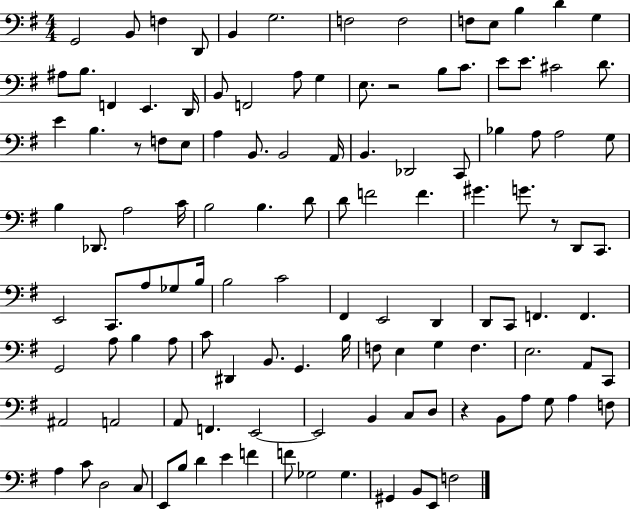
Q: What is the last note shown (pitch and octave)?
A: F3